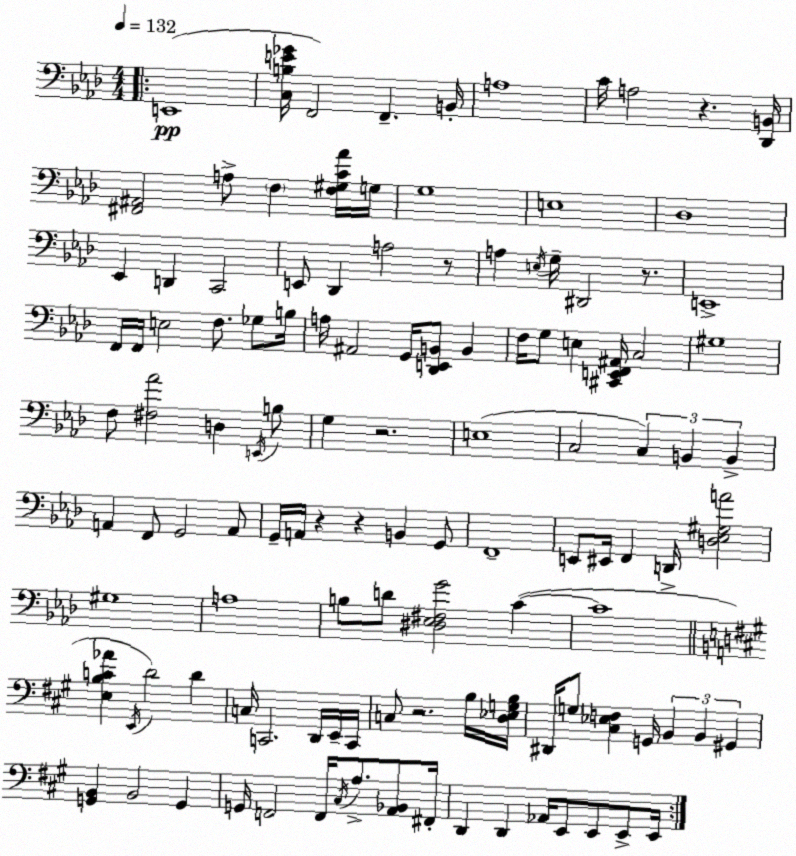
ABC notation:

X:1
T:
M:4/4
L:1/8
Q:1/4=132
K:Ab clef=bass
|: (!pp!=E,,8 | [C,=B,=E_G]/2 F,,4) !tenuto!F,,3 .=B,,/2 | =A,8 | C/2 =A,4 z3 [D,,=B,,]/2 |
[^F,,^A,,]4 !accent!=A, =F,2 [=F,^G,C_A]/2 =G,/2 | G,8 | =E,8 | D,8 |
E,,2 =D,,2 C,,4 | =E,, D,,2 =A,4 z | =A,2 {/=E,/2} !tenuto!G,/2 ^D,,4 z3/2 | !accent!=E,,8 |
F,,/2 F,,/2 =E,4 F,3/2 _G, =B,/2 | =A,/2 ^A,,4 G,,/2 [D,,=E,,=B,,] =B,,2 | F,/2 G, =E,2 [^C,,=E,,F,,^A,,]/2 =C,4 | ^G,8 |
F, [^F,A]4 =D,2 {/=E,,/2} =B, | G,2 z6 | (=E,8 | C,4 (3C,2) =B,,2 !accent!=B,,2 |
=A,,2 F,, G,,4 =A,, | !tenuto!G,,/2 =A,,/2 z2 z2 =B,,2 G,, | !tenuto!F,,8 | =E,, ^E,,/2 F,,2 !accent!=D,,/2 [=D,_E,^G,=A]4 |
^G,8 | =A,8 | =B, =D [^D,E,^F,G]4 (C2- | C8 ||
K:A clef=bass
[E,B,=C_A]2 {/E,,/2} D4) D2 | =C,/2 =C,,6 D,,/2 !tenuto!E,,/2 =C,,/2 | =C, z6 B,/2 [D,_E,=G,B,]/2 | ^D,,/2 =G, [C,_E,=F,]2 =G,,/2 (3B,,2 B,,2 ^G,,2 |
[=G,,B,,]2 B,,4 =G,,2 | =G,,/2 =F,,4 =F,,/2 {/C,/2} !accent!A,3/2 [A,,_B,,] .^F,,/2 | D,,2 D,,2 _A,,/2 E,, E,, !accent!E,, E,,/2 :|